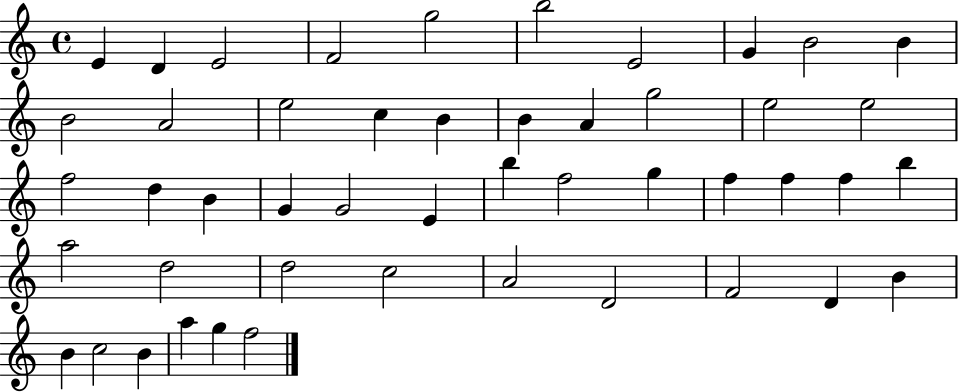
E4/q D4/q E4/h F4/h G5/h B5/h E4/h G4/q B4/h B4/q B4/h A4/h E5/h C5/q B4/q B4/q A4/q G5/h E5/h E5/h F5/h D5/q B4/q G4/q G4/h E4/q B5/q F5/h G5/q F5/q F5/q F5/q B5/q A5/h D5/h D5/h C5/h A4/h D4/h F4/h D4/q B4/q B4/q C5/h B4/q A5/q G5/q F5/h